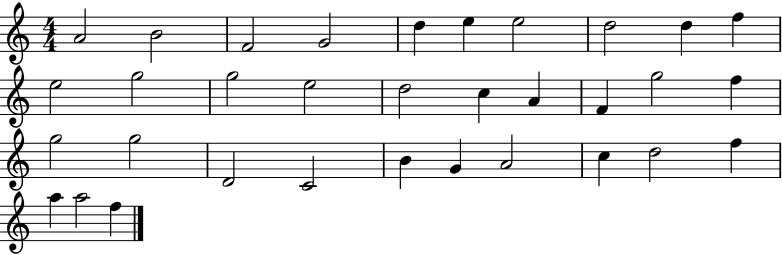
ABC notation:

X:1
T:
M:4/4
L:1/8
K:C
A4 B4 | F4 G4 | d2 e2 e4 | d4 d2 f2 |
e4 g4 | g4 e4 | d4 c2 A2 | F2 g4 f2 |
g4 g4 | D4 C4 | B2 G2 A4 | c2 d4 f2 |
a2 a4 f2 |]